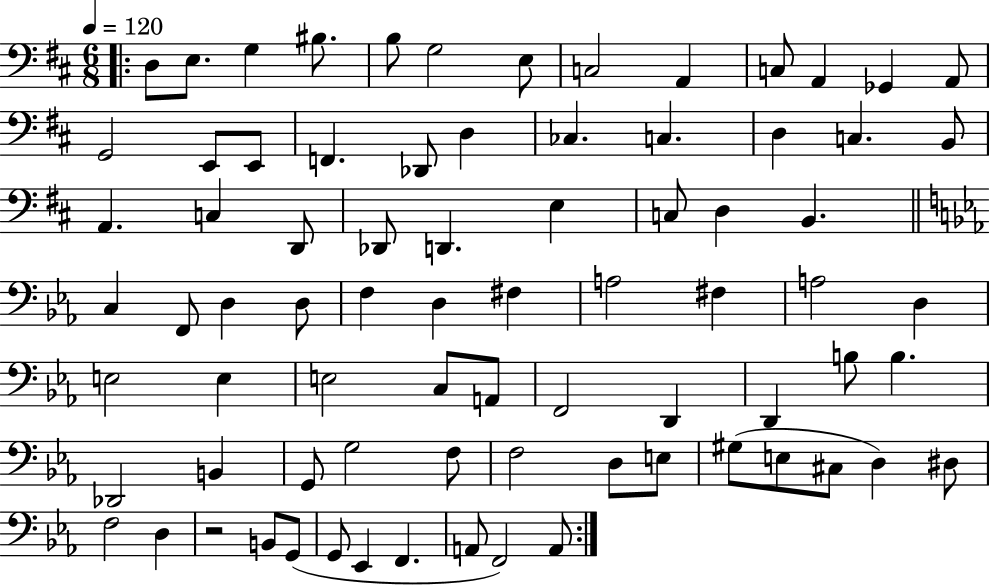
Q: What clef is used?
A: bass